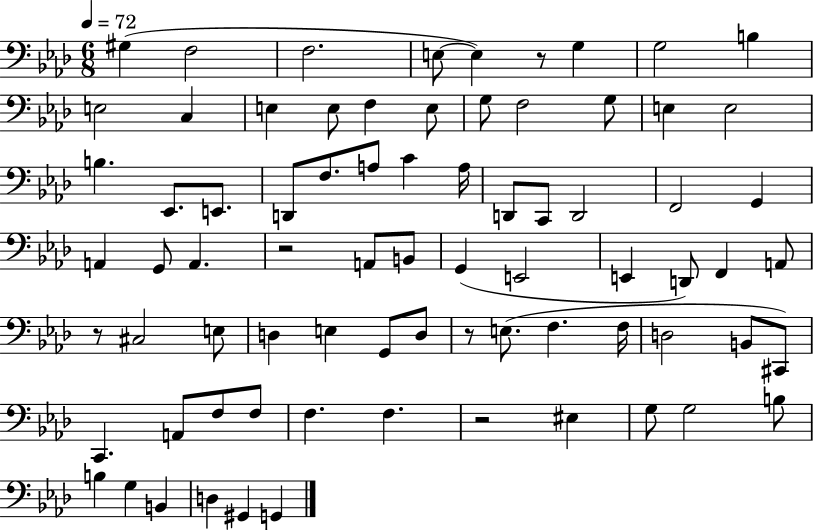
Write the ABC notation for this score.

X:1
T:
M:6/8
L:1/8
Q:1/4=72
K:Ab clef=bass
(^G,2 F,4 | F,6 | =E,- =E,2) z G,2 | G,4 =B,2 |
=E,4 C,2 | =E,2 =E, F,2 =E, | G, F,4 G, | =E,2 =E,4 |
=B,3 E,,3/2 =E,,3/2 | =D,, F,3/2 =A, C2 =A,/2 | =D,, C,, =D,,4 | F,,4 G,,2 |
=A,,2 G,, =A,,3 | z4 =A,, =B,, | (G,,2 =E,,4 | =E,,2 =D,,) F,,2 =A,, |
z ^C,4 =E, | =D,2 =E,2 G,, =D, | z (=E,3/2 F,3 F,/2 | =D,4 =B,, ^C,,) |
C,,3 =A,, F, F, | F,3 F,3 | z4 ^E,2 | G, G,4 =B, |
=B,2 G,2 =B,,2 | =D,2 ^G,,2 =G,,2 |]